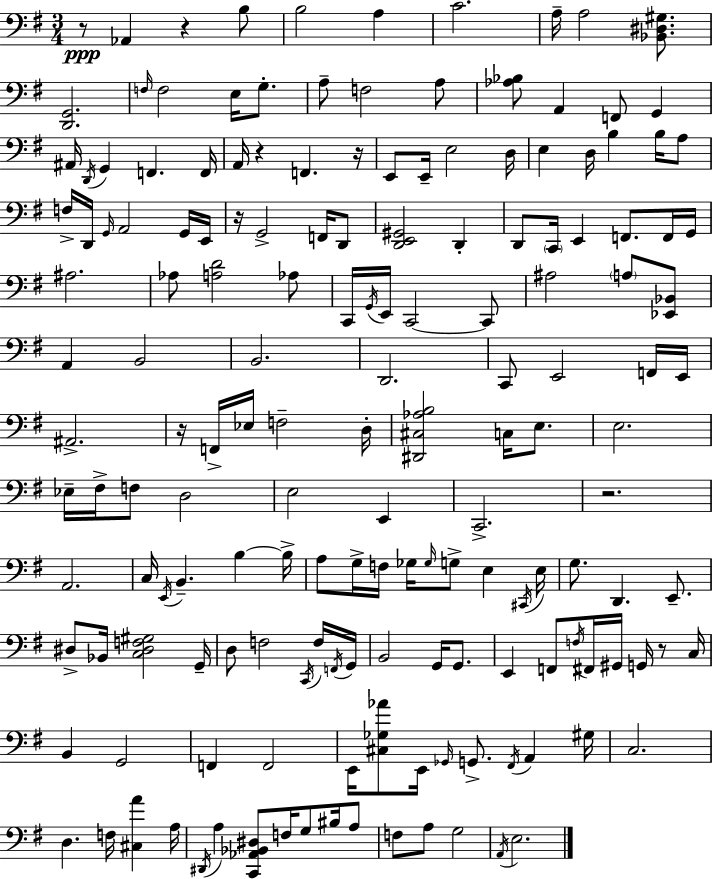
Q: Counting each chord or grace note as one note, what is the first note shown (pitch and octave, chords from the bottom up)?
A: Ab2